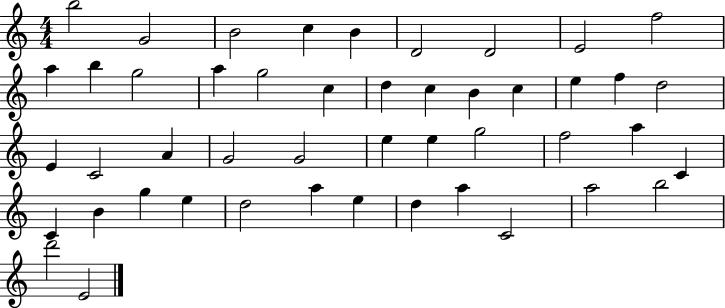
{
  \clef treble
  \numericTimeSignature
  \time 4/4
  \key c \major
  b''2 g'2 | b'2 c''4 b'4 | d'2 d'2 | e'2 f''2 | \break a''4 b''4 g''2 | a''4 g''2 c''4 | d''4 c''4 b'4 c''4 | e''4 f''4 d''2 | \break e'4 c'2 a'4 | g'2 g'2 | e''4 e''4 g''2 | f''2 a''4 c'4 | \break c'4 b'4 g''4 e''4 | d''2 a''4 e''4 | d''4 a''4 c'2 | a''2 b''2 | \break d'''2 e'2 | \bar "|."
}